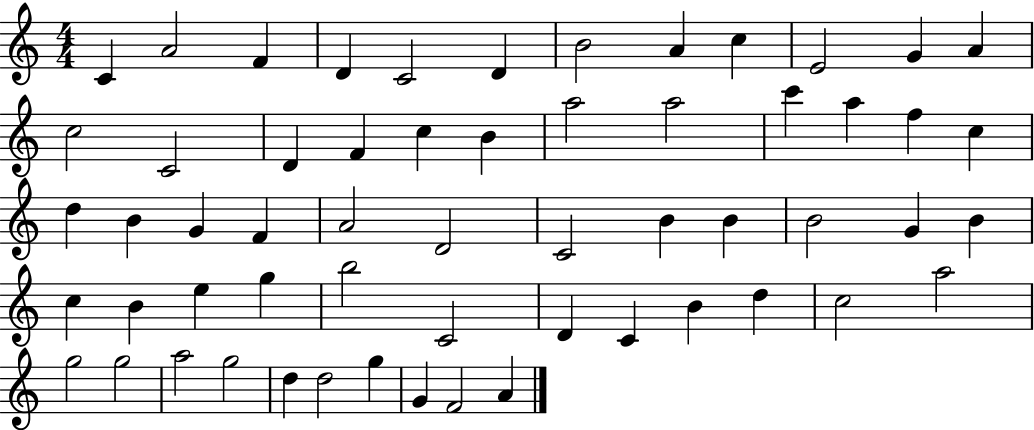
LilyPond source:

{
  \clef treble
  \numericTimeSignature
  \time 4/4
  \key c \major
  c'4 a'2 f'4 | d'4 c'2 d'4 | b'2 a'4 c''4 | e'2 g'4 a'4 | \break c''2 c'2 | d'4 f'4 c''4 b'4 | a''2 a''2 | c'''4 a''4 f''4 c''4 | \break d''4 b'4 g'4 f'4 | a'2 d'2 | c'2 b'4 b'4 | b'2 g'4 b'4 | \break c''4 b'4 e''4 g''4 | b''2 c'2 | d'4 c'4 b'4 d''4 | c''2 a''2 | \break g''2 g''2 | a''2 g''2 | d''4 d''2 g''4 | g'4 f'2 a'4 | \break \bar "|."
}